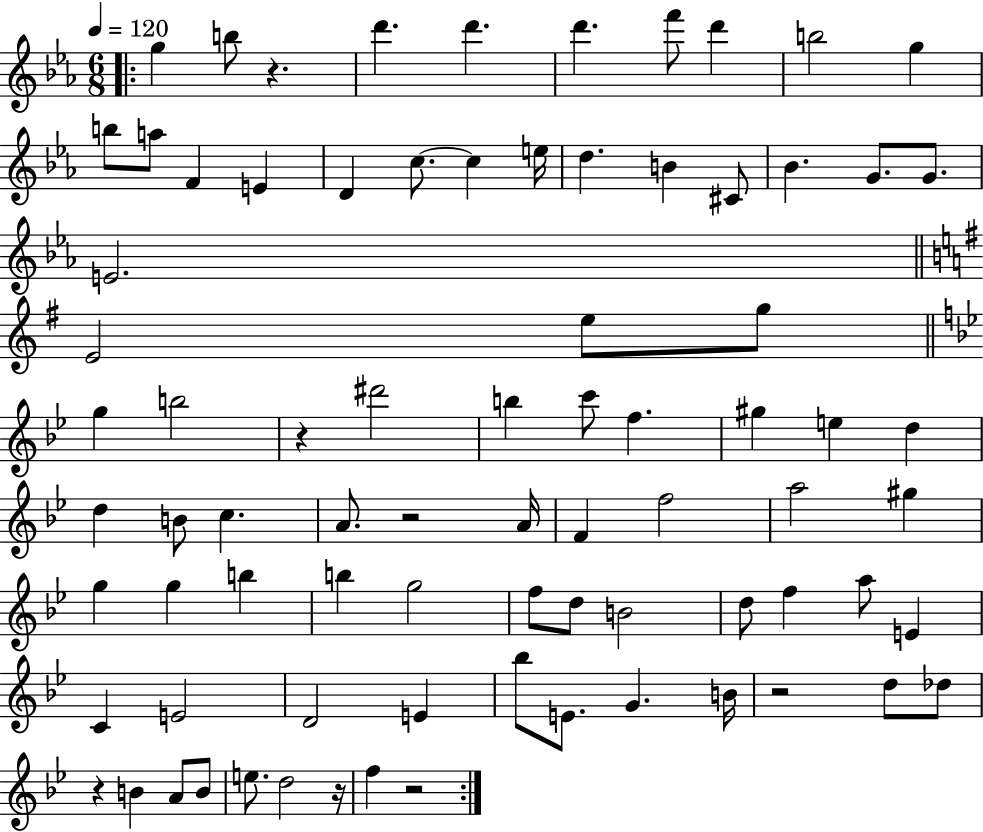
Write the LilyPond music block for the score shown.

{
  \clef treble
  \numericTimeSignature
  \time 6/8
  \key ees \major
  \tempo 4 = 120
  \repeat volta 2 { \bar ".|:" g''4 b''8 r4. | d'''4. d'''4. | d'''4. f'''8 d'''4 | b''2 g''4 | \break b''8 a''8 f'4 e'4 | d'4 c''8.~ c''4 e''16 | d''4. b'4 cis'8 | bes'4. g'8. g'8. | \break e'2. | \bar "||" \break \key g \major e'2 e''8 g''8 | \bar "||" \break \key g \minor g''4 b''2 | r4 dis'''2 | b''4 c'''8 f''4. | gis''4 e''4 d''4 | \break d''4 b'8 c''4. | a'8. r2 a'16 | f'4 f''2 | a''2 gis''4 | \break g''4 g''4 b''4 | b''4 g''2 | f''8 d''8 b'2 | d''8 f''4 a''8 e'4 | \break c'4 e'2 | d'2 e'4 | bes''8 e'8. g'4. b'16 | r2 d''8 des''8 | \break r4 b'4 a'8 b'8 | e''8. d''2 r16 | f''4 r2 | }
}